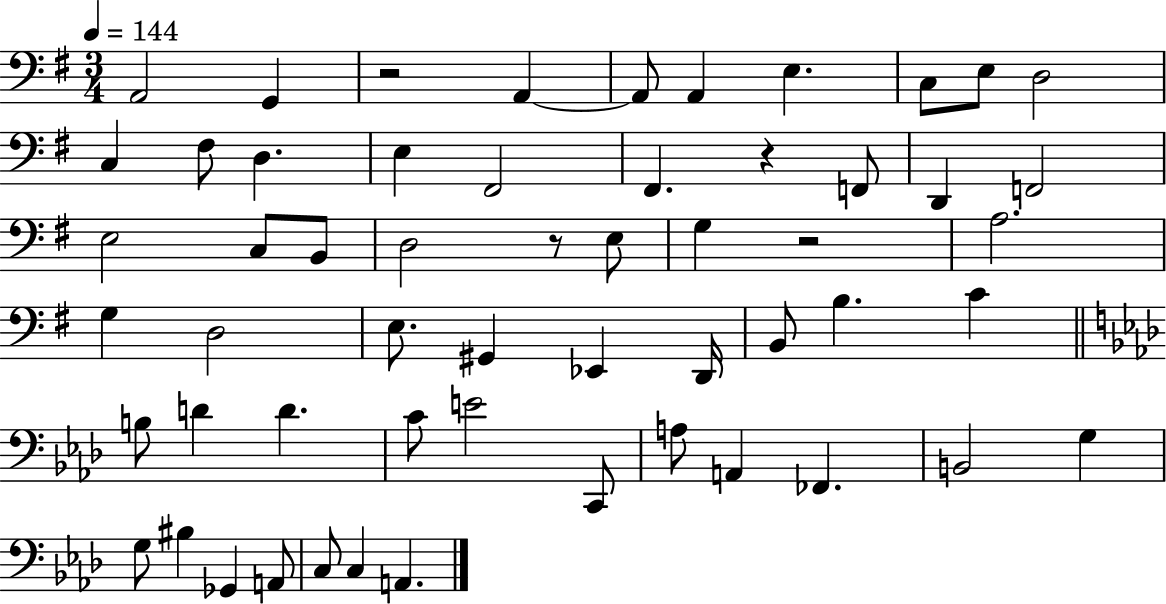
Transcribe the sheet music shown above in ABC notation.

X:1
T:
M:3/4
L:1/8
Q:1/4=144
K:G clef=bass
A,,4 G,,2 | z4 A,,2- | A,, A,,2 E,3 | C, E, D,4 |
C,2 F, D,3 | E,2 F,,4 | F,,3 z2 =F,, | D,,2 =F,,4 |
E,4 C, B,, | D,4 z E, | G,2 z4 | A,6 |
G,2 D,4 | E,3/2 ^G,,2 _E,,2 D,,/2 | B,, B,3 C2 ||
K:Ab clef=bass
=B, =D2 =D3 | C =E4 C,, | =A, =A,,2 _F,,3 | =B,,4 G,2 |
G, ^B,2 _G,,2 =A,, | C, C,2 =A,,3 |]